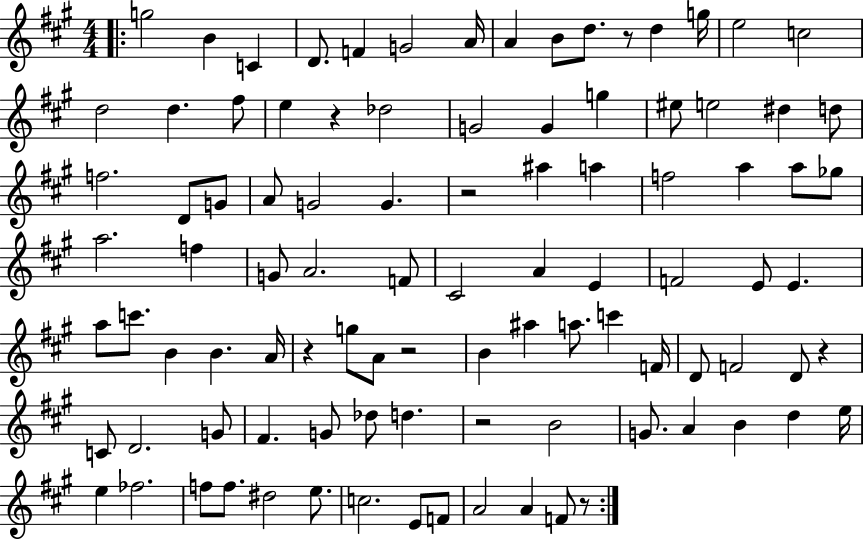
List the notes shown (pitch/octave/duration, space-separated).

G5/h B4/q C4/q D4/e. F4/q G4/h A4/s A4/q B4/e D5/e. R/e D5/q G5/s E5/h C5/h D5/h D5/q. F#5/e E5/q R/q Db5/h G4/h G4/q G5/q E#5/e E5/h D#5/q D5/e F5/h. D4/e G4/e A4/e G4/h G4/q. R/h A#5/q A5/q F5/h A5/q A5/e Gb5/e A5/h. F5/q G4/e A4/h. F4/e C#4/h A4/q E4/q F4/h E4/e E4/q. A5/e C6/e. B4/q B4/q. A4/s R/q G5/e A4/e R/h B4/q A#5/q A5/e. C6/q F4/s D4/e F4/h D4/e R/q C4/e D4/h. G4/e F#4/q. G4/e Db5/e D5/q. R/h B4/h G4/e. A4/q B4/q D5/q E5/s E5/q Fb5/h. F5/e F5/e. D#5/h E5/e. C5/h. E4/e F4/e A4/h A4/q F4/e R/e